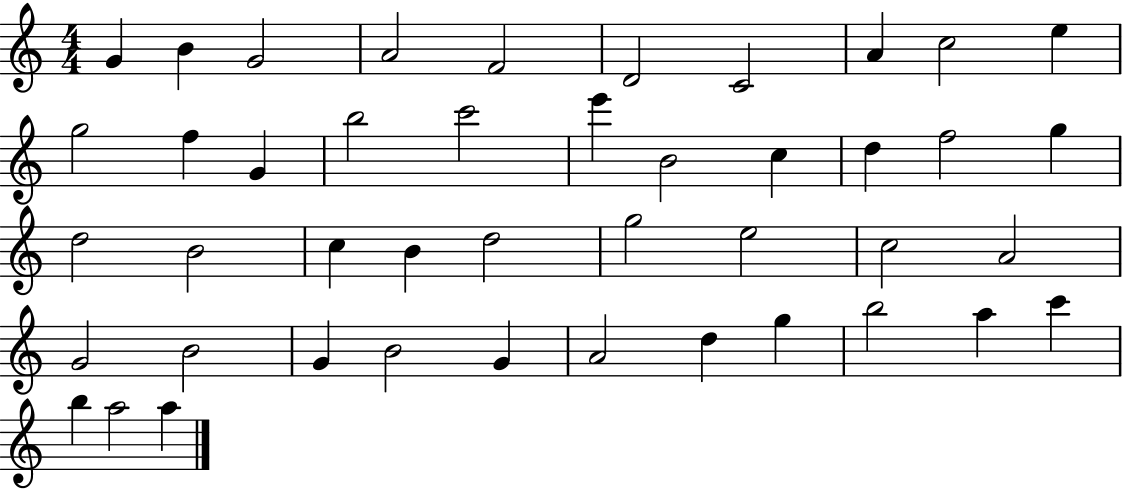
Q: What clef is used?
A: treble